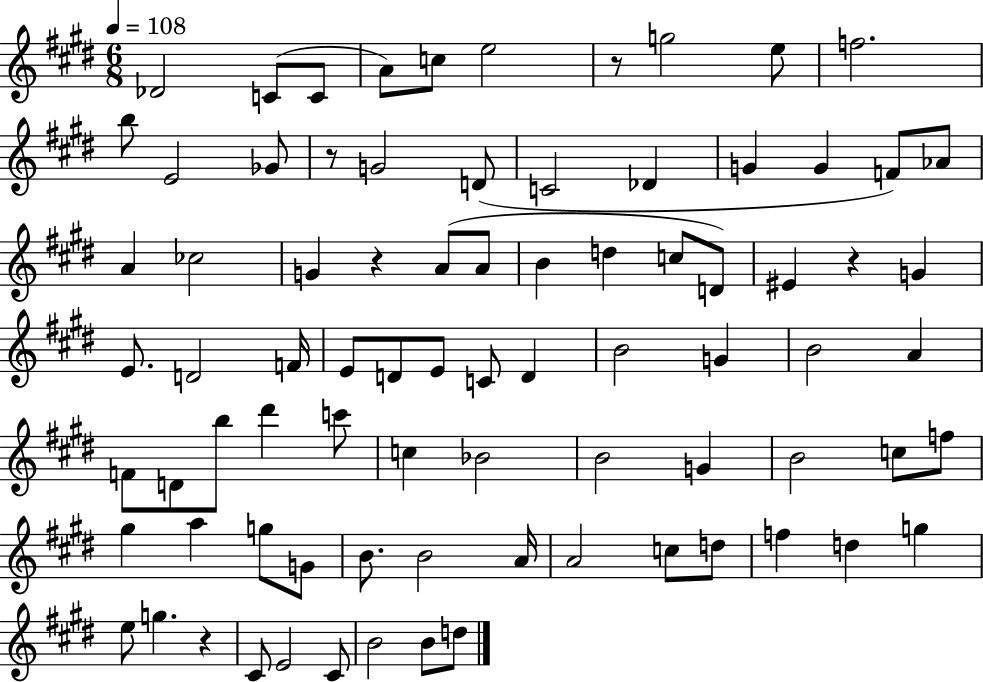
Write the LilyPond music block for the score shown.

{
  \clef treble
  \numericTimeSignature
  \time 6/8
  \key e \major
  \tempo 4 = 108
  des'2 c'8( c'8 | a'8) c''8 e''2 | r8 g''2 e''8 | f''2. | \break b''8 e'2 ges'8 | r8 g'2 d'8( | c'2 des'4 | g'4 g'4 f'8) aes'8 | \break a'4 ces''2 | g'4 r4 a'8( a'8 | b'4 d''4 c''8 d'8) | eis'4 r4 g'4 | \break e'8. d'2 f'16 | e'8 d'8 e'8 c'8 d'4 | b'2 g'4 | b'2 a'4 | \break f'8 d'8 b''8 dis'''4 c'''8 | c''4 bes'2 | b'2 g'4 | b'2 c''8 f''8 | \break gis''4 a''4 g''8 g'8 | b'8. b'2 a'16 | a'2 c''8 d''8 | f''4 d''4 g''4 | \break e''8 g''4. r4 | cis'8 e'2 cis'8 | b'2 b'8 d''8 | \bar "|."
}